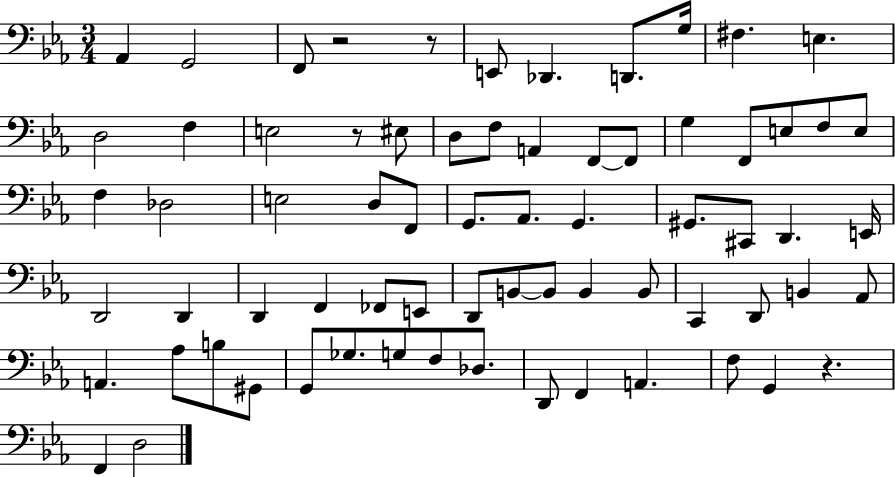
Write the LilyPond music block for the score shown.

{
  \clef bass
  \numericTimeSignature
  \time 3/4
  \key ees \major
  aes,4 g,2 | f,8 r2 r8 | e,8 des,4. d,8. g16 | fis4. e4. | \break d2 f4 | e2 r8 eis8 | d8 f8 a,4 f,8~ f,8 | g4 f,8 e8 f8 e8 | \break f4 des2 | e2 d8 f,8 | g,8. aes,8. g,4. | gis,8. cis,8 d,4. e,16 | \break d,2 d,4 | d,4 f,4 fes,8 e,8 | d,8 b,8~ b,8 b,4 b,8 | c,4 d,8 b,4 aes,8 | \break a,4. aes8 b8 gis,8 | g,8 ges8. g8 f8 des8. | d,8 f,4 a,4. | f8 g,4 r4. | \break f,4 d2 | \bar "|."
}